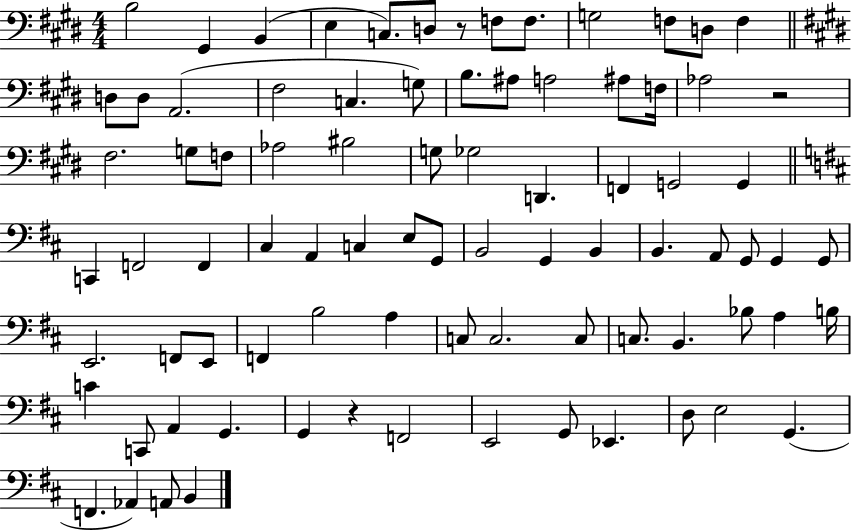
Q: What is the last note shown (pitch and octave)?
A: B2